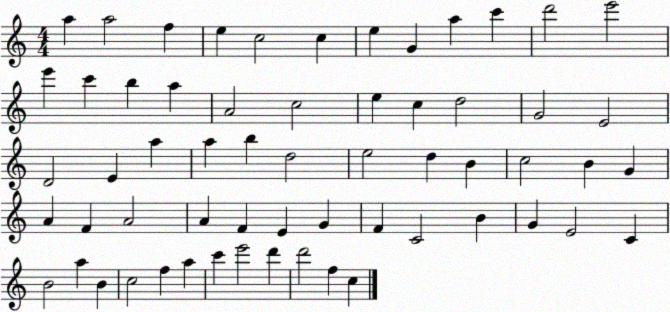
X:1
T:
M:4/4
L:1/8
K:C
a2 a4 f2 | e2 c4 c2 | e2 G2 a2 c'2 | d'4 e'4 |
e'2 c'2 b2 a2 | A4 c4 | e2 c2 d4 | G4 E4 |
D4 E2 a2 | a2 b2 d4 | e4 d2 B2 | c4 B2 G2 |
A2 F2 A4 | A2 F2 E2 G2 | F2 C4 B2 | G2 E4 C2 |
B4 a2 B2 | c4 f2 a2 | c'2 e'4 d'2 | d'4 f2 c2 |]